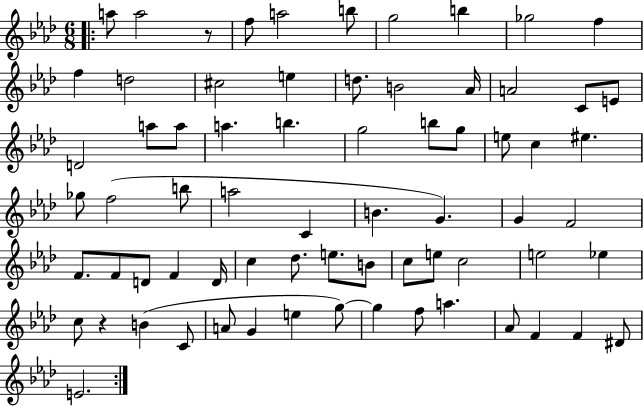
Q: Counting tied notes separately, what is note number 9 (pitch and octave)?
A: F5